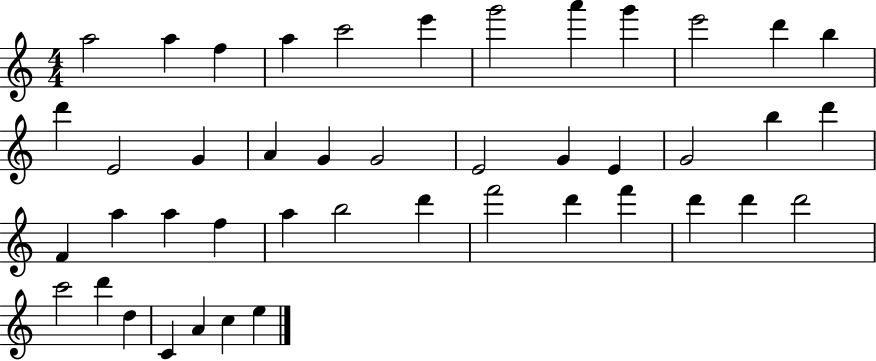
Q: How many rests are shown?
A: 0